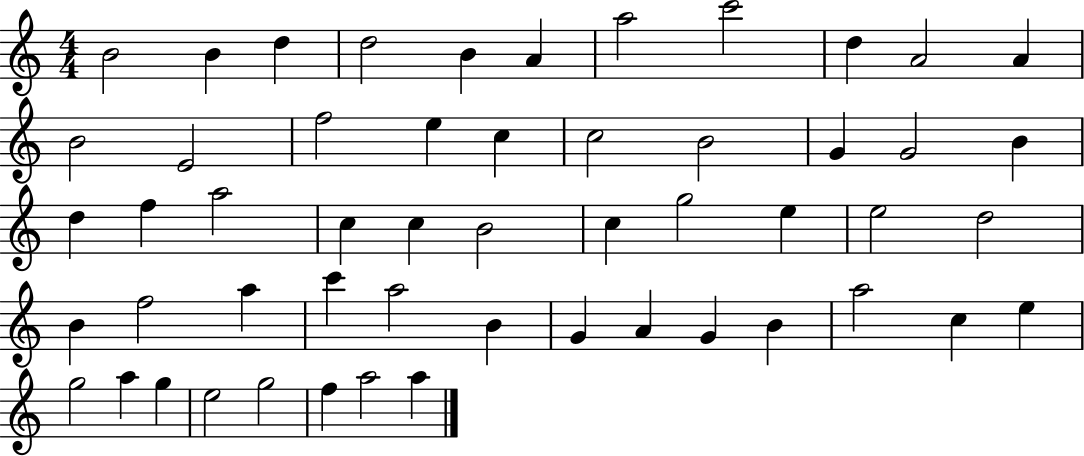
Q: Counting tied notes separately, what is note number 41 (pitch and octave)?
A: G4